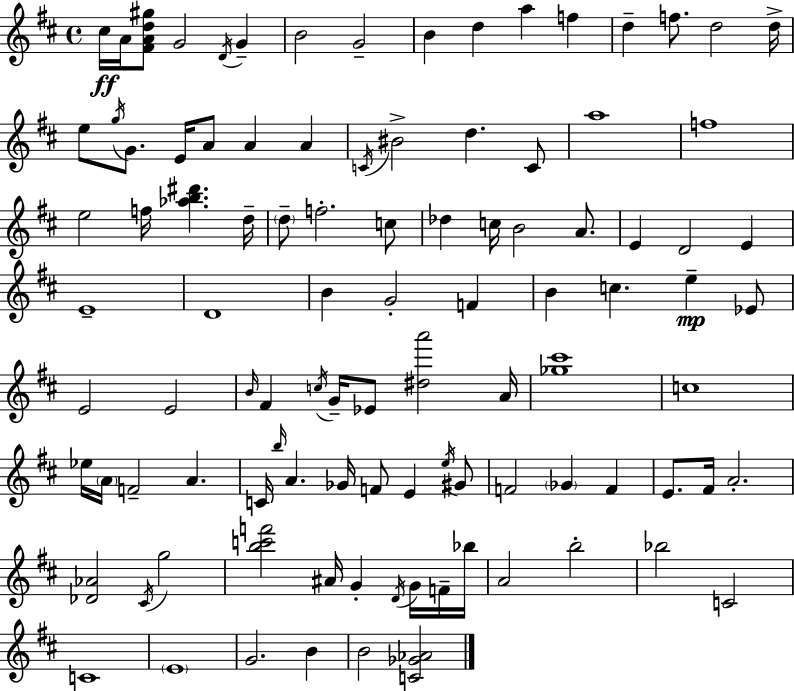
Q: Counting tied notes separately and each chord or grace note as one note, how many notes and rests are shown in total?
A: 101